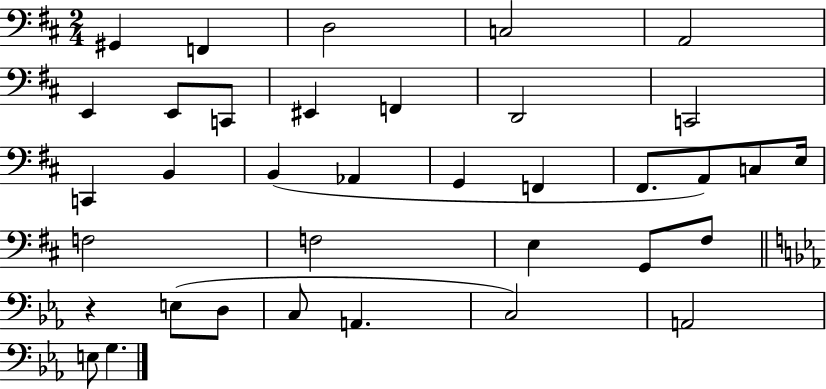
G#2/q F2/q D3/h C3/h A2/h E2/q E2/e C2/e E#2/q F2/q D2/h C2/h C2/q B2/q B2/q Ab2/q G2/q F2/q F#2/e. A2/e C3/e E3/s F3/h F3/h E3/q G2/e F#3/e R/q E3/e D3/e C3/e A2/q. C3/h A2/h E3/e G3/q.